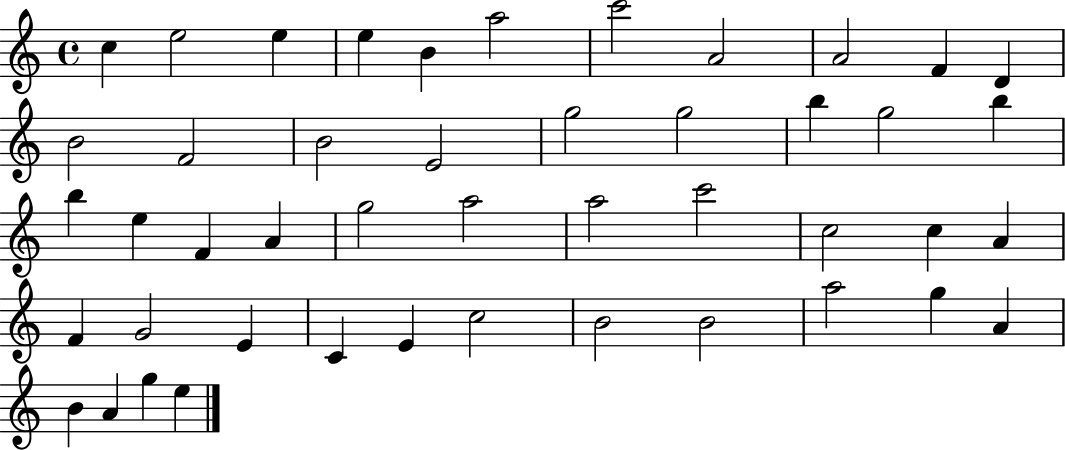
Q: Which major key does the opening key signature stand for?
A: C major